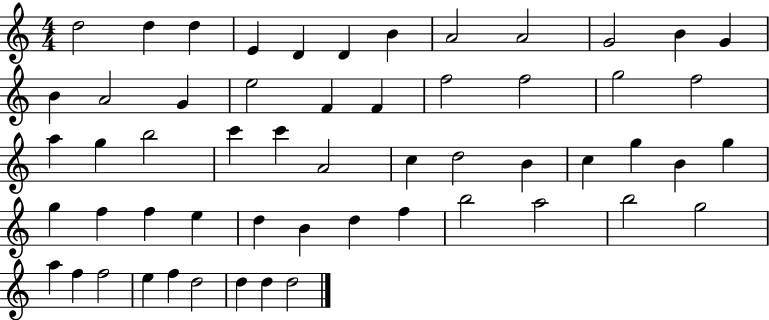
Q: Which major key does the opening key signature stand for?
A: C major